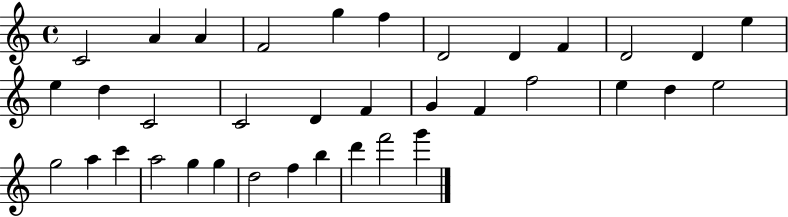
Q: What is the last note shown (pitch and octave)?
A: G6